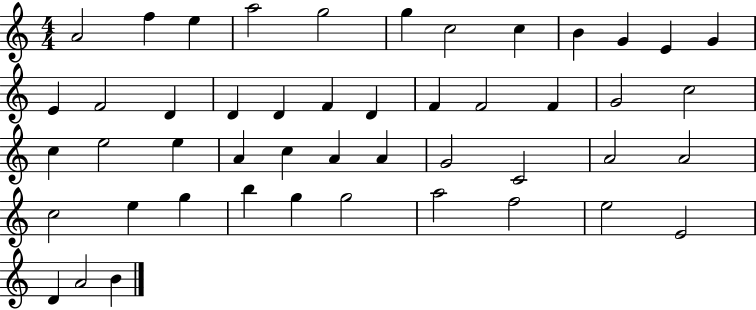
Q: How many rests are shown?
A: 0